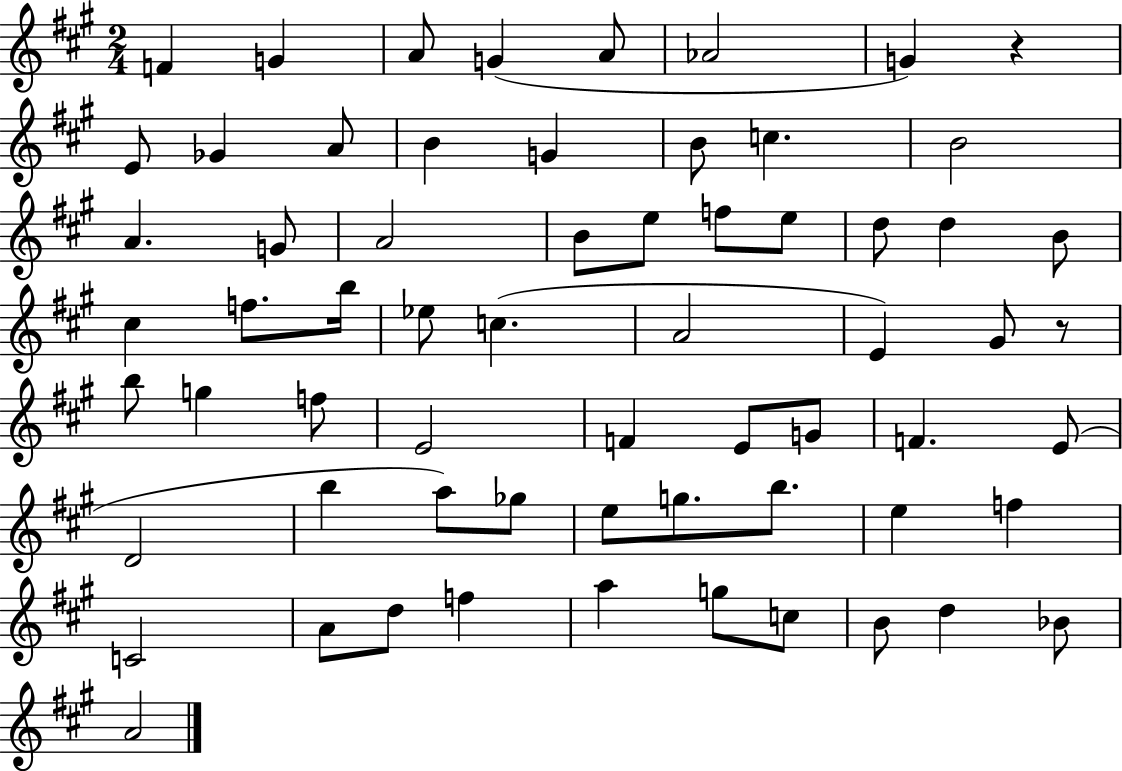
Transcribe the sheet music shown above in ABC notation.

X:1
T:
M:2/4
L:1/8
K:A
=F2 =G2 | A (=G2 A | _A4 | =G2) z2 |
E _G2 A | B2 =G2 | B =c3 | B4 |
A3 =G | A4 | B e =f e | d d2 B |
c2 =f3/2 b/2 | _e (=c3 | A4 | E2) G z |
b =g2 =f | E4 | =F2 E =G | =F3 (E |
D4 | b2 a) _g | e =g3/2 b3/2 | e2 =f2 |
=C4 | A d =f2 | a2 =g =c | B d2 _B |
A4 |]